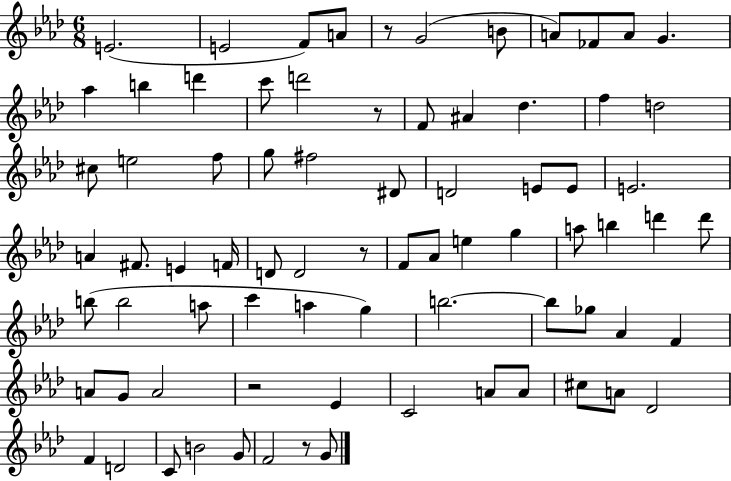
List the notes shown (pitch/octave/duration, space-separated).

E4/h. E4/h F4/e A4/e R/e G4/h B4/e A4/e Fb4/e A4/e G4/q. Ab5/q B5/q D6/q C6/e D6/h R/e F4/e A#4/q Db5/q. F5/q D5/h C#5/e E5/h F5/e G5/e F#5/h D#4/e D4/h E4/e E4/e E4/h. A4/q F#4/e. E4/q F4/s D4/e D4/h R/e F4/e Ab4/e E5/q G5/q A5/e B5/q D6/q D6/e B5/e B5/h A5/e C6/q A5/q G5/q B5/h. B5/e Gb5/e Ab4/q F4/q A4/e G4/e A4/h R/h Eb4/q C4/h A4/e A4/e C#5/e A4/e Db4/h F4/q D4/h C4/e B4/h G4/e F4/h R/e G4/e